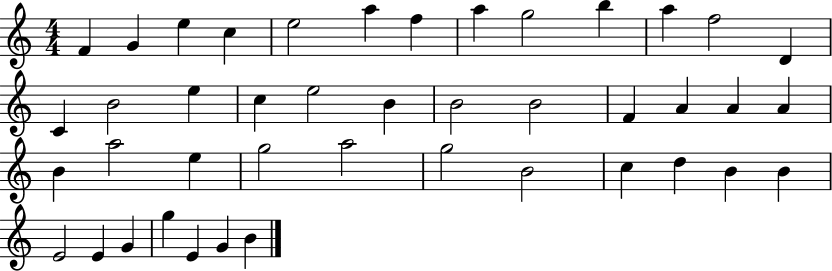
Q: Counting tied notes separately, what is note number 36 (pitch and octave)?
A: B4